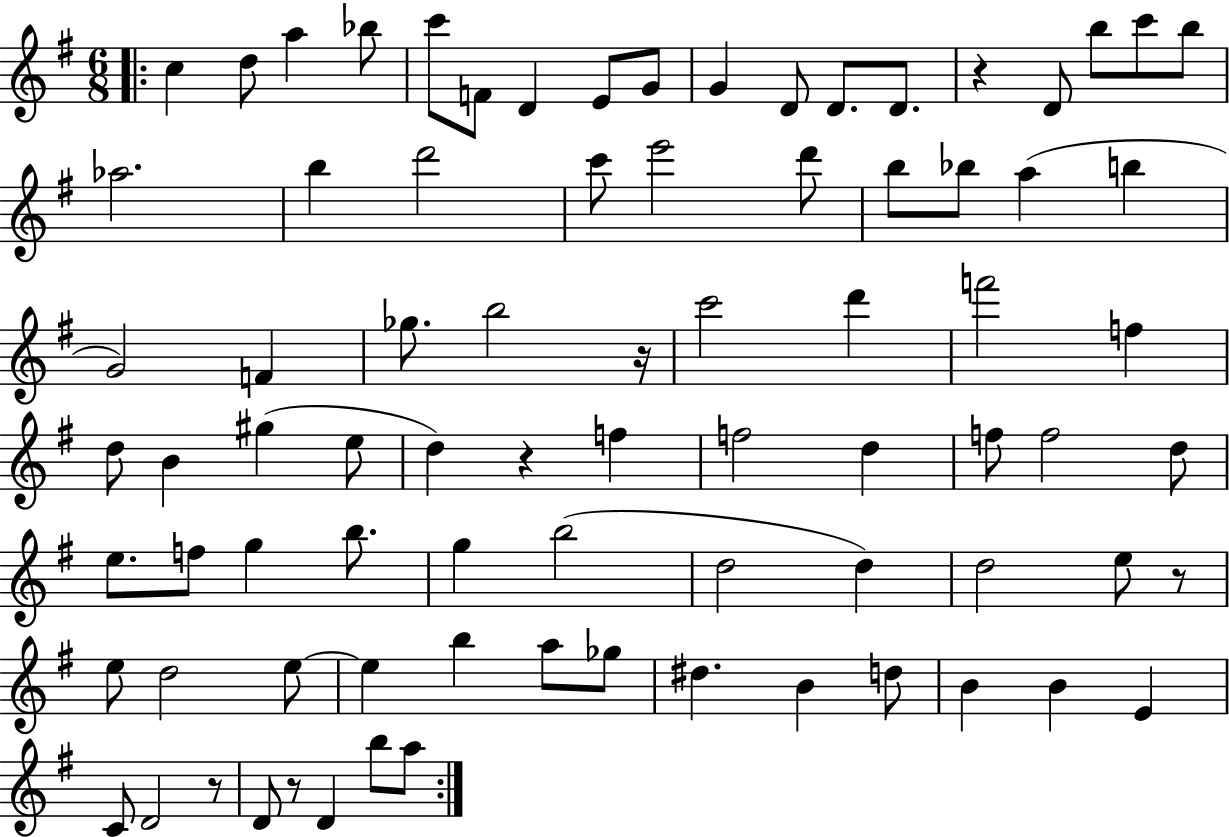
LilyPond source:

{
  \clef treble
  \numericTimeSignature
  \time 6/8
  \key g \major
  \repeat volta 2 { \bar ".|:" c''4 d''8 a''4 bes''8 | c'''8 f'8 d'4 e'8 g'8 | g'4 d'8 d'8. d'8. | r4 d'8 b''8 c'''8 b''8 | \break aes''2. | b''4 d'''2 | c'''8 e'''2 d'''8 | b''8 bes''8 a''4( b''4 | \break g'2) f'4 | ges''8. b''2 r16 | c'''2 d'''4 | f'''2 f''4 | \break d''8 b'4 gis''4( e''8 | d''4) r4 f''4 | f''2 d''4 | f''8 f''2 d''8 | \break e''8. f''8 g''4 b''8. | g''4 b''2( | d''2 d''4) | d''2 e''8 r8 | \break e''8 d''2 e''8~ | e''4 b''4 a''8 ges''8 | dis''4. b'4 d''8 | b'4 b'4 e'4 | \break c'8 d'2 r8 | d'8 r8 d'4 b''8 a''8 | }
}